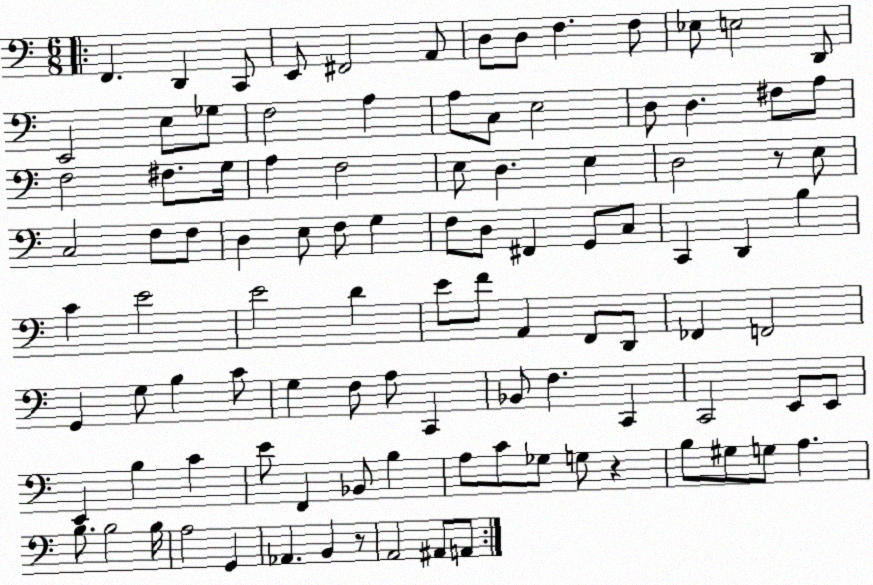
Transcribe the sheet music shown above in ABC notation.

X:1
T:
M:6/8
L:1/8
K:C clef=bass
|: F,,3 D,,2 C,, | E,, ^F,,4 A,, | D, D, F,3 F, | _E, =E,4 D,, |
E,,4 E, _G, | F,4 A,2 | A, C, E,4 | D, D,3 ^F, A, |
F,4 ^F,3/2 G,/2 | A,2 F,4 | E, D,3 E,2 | D,4 z E, |
C,4 F, F, | D,2 E, F, G,2 | F, D, ^F,,2 G,, C, | C,,2 D,,2 B,2 |
C2 E4 | E4 D2 | E F A,,2 F,, D,, | _F,,2 =F,,4 |
G,,2 G, B,2 C | G,2 F, A, C,,2 | _B,, F,3 C,,2 | C,,4 E,, E,, |
E,,2 B,2 C2 | E F,,2 _B,, =B,2 | A, C _G, =G, z2 | B, ^G, =G, A,3 |
B,3/2 B,4 B,/2 | A,4 G,,2 | _A,,3 B,,2 z | A,,4 ^A,, =A,, :|